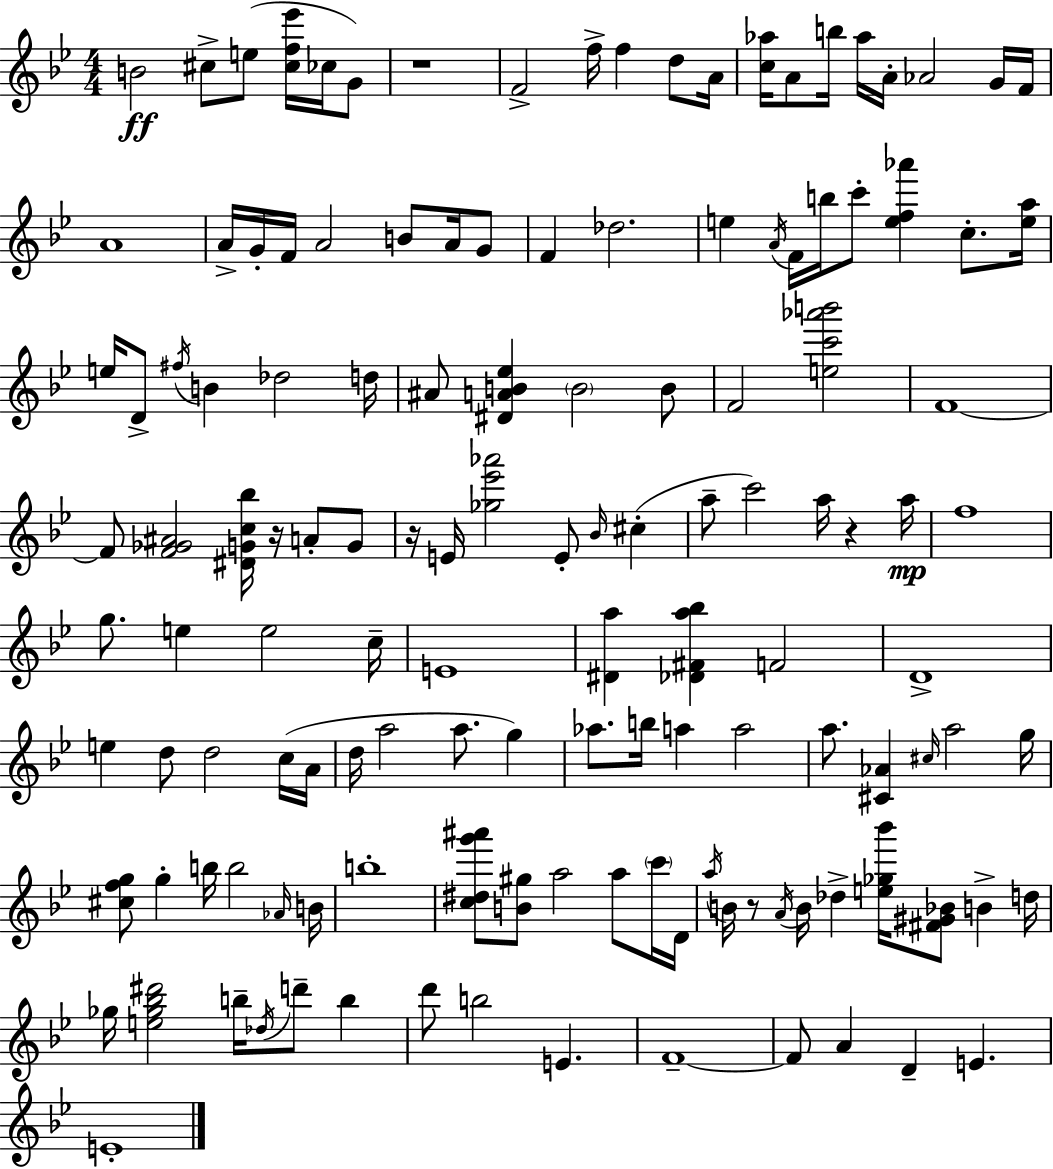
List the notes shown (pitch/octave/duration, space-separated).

B4/h C#5/e E5/e [C#5,F5,Eb6]/s Cb5/s G4/e R/w F4/h F5/s F5/q D5/e A4/s [C5,Ab5]/s A4/e B5/s Ab5/s A4/s Ab4/h G4/s F4/s A4/w A4/s G4/s F4/s A4/h B4/e A4/s G4/e F4/q Db5/h. E5/q {A4/s} F4/s B5/s C6/e [E5,F5,Ab6]/q C5/e. [E5,A5]/s E5/s D4/e {F#5/s} B4/q Db5/h D5/s A#4/e [D#4,A4,B4,Eb5]/q B4/h B4/e F4/h [E5,C6,Ab6,B6]/h F4/w F4/e [F4,Gb4,A#4]/h [D#4,G4,C5,Bb5]/s R/s A4/e G4/e R/s E4/s [Gb5,Eb6,Ab6]/h E4/e {Bb4/s} C#5/q A5/e C6/h A5/s R/q A5/s F5/w G5/e. E5/q E5/h C5/s E4/w [D#4,A5]/q [Db4,F#4,A5,Bb5]/q F4/h D4/w E5/q D5/e D5/h C5/s A4/s D5/s A5/h A5/e. G5/q Ab5/e. B5/s A5/q A5/h A5/e. [C#4,Ab4]/q {C#5/s} A5/h G5/s [C#5,F5,G5]/e G5/q B5/s B5/h {Ab4/s} B4/s B5/w [C5,D#5,G6,A#6]/e [B4,G#5]/e A5/h A5/e C6/s D4/s {A5/s} B4/s R/e {A4/s} B4/s Db5/q [E5,Gb5,Bb6]/s [F#4,G#4,Bb4]/e B4/q D5/s Gb5/s [E5,Gb5,Bb5,D#6]/h B5/s {Db5/s} D6/e B5/q D6/e B5/h E4/q. F4/w F4/e A4/q D4/q E4/q. E4/w